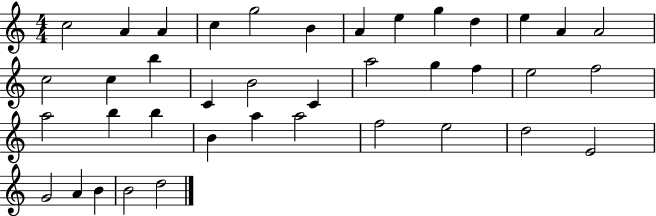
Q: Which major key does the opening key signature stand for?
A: C major